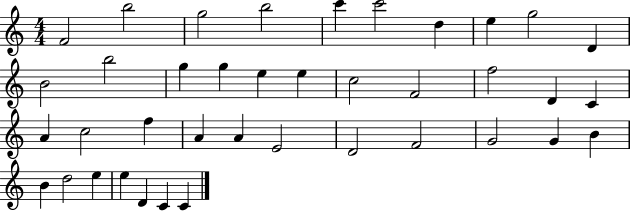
{
  \clef treble
  \numericTimeSignature
  \time 4/4
  \key c \major
  f'2 b''2 | g''2 b''2 | c'''4 c'''2 d''4 | e''4 g''2 d'4 | \break b'2 b''2 | g''4 g''4 e''4 e''4 | c''2 f'2 | f''2 d'4 c'4 | \break a'4 c''2 f''4 | a'4 a'4 e'2 | d'2 f'2 | g'2 g'4 b'4 | \break b'4 d''2 e''4 | e''4 d'4 c'4 c'4 | \bar "|."
}